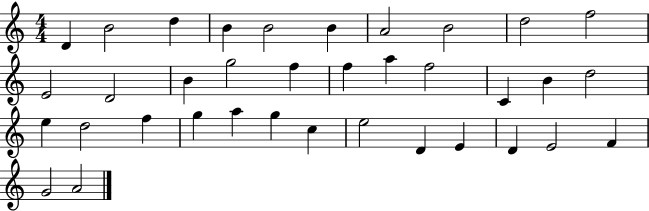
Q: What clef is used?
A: treble